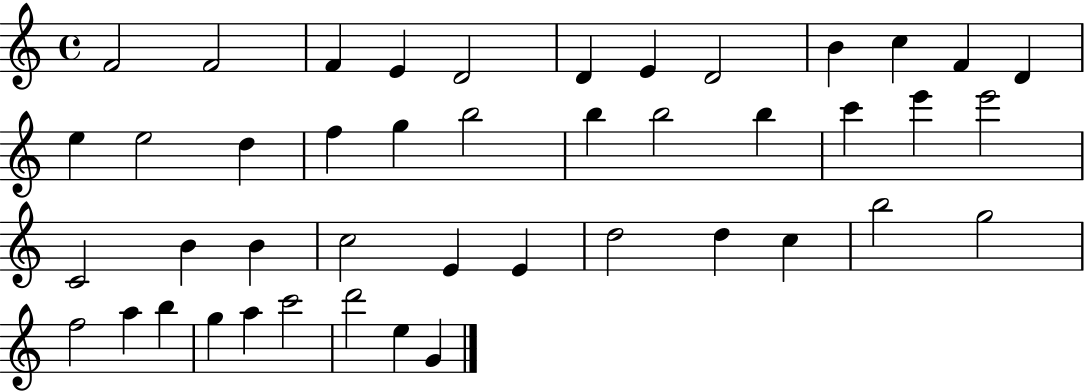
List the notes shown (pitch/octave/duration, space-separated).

F4/h F4/h F4/q E4/q D4/h D4/q E4/q D4/h B4/q C5/q F4/q D4/q E5/q E5/h D5/q F5/q G5/q B5/h B5/q B5/h B5/q C6/q E6/q E6/h C4/h B4/q B4/q C5/h E4/q E4/q D5/h D5/q C5/q B5/h G5/h F5/h A5/q B5/q G5/q A5/q C6/h D6/h E5/q G4/q